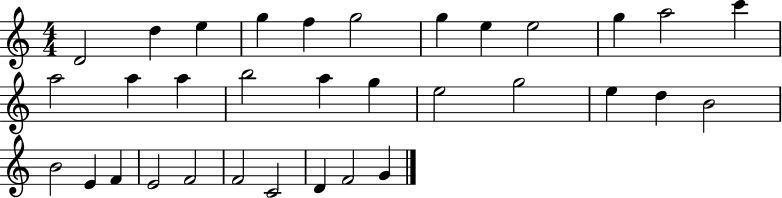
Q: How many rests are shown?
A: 0